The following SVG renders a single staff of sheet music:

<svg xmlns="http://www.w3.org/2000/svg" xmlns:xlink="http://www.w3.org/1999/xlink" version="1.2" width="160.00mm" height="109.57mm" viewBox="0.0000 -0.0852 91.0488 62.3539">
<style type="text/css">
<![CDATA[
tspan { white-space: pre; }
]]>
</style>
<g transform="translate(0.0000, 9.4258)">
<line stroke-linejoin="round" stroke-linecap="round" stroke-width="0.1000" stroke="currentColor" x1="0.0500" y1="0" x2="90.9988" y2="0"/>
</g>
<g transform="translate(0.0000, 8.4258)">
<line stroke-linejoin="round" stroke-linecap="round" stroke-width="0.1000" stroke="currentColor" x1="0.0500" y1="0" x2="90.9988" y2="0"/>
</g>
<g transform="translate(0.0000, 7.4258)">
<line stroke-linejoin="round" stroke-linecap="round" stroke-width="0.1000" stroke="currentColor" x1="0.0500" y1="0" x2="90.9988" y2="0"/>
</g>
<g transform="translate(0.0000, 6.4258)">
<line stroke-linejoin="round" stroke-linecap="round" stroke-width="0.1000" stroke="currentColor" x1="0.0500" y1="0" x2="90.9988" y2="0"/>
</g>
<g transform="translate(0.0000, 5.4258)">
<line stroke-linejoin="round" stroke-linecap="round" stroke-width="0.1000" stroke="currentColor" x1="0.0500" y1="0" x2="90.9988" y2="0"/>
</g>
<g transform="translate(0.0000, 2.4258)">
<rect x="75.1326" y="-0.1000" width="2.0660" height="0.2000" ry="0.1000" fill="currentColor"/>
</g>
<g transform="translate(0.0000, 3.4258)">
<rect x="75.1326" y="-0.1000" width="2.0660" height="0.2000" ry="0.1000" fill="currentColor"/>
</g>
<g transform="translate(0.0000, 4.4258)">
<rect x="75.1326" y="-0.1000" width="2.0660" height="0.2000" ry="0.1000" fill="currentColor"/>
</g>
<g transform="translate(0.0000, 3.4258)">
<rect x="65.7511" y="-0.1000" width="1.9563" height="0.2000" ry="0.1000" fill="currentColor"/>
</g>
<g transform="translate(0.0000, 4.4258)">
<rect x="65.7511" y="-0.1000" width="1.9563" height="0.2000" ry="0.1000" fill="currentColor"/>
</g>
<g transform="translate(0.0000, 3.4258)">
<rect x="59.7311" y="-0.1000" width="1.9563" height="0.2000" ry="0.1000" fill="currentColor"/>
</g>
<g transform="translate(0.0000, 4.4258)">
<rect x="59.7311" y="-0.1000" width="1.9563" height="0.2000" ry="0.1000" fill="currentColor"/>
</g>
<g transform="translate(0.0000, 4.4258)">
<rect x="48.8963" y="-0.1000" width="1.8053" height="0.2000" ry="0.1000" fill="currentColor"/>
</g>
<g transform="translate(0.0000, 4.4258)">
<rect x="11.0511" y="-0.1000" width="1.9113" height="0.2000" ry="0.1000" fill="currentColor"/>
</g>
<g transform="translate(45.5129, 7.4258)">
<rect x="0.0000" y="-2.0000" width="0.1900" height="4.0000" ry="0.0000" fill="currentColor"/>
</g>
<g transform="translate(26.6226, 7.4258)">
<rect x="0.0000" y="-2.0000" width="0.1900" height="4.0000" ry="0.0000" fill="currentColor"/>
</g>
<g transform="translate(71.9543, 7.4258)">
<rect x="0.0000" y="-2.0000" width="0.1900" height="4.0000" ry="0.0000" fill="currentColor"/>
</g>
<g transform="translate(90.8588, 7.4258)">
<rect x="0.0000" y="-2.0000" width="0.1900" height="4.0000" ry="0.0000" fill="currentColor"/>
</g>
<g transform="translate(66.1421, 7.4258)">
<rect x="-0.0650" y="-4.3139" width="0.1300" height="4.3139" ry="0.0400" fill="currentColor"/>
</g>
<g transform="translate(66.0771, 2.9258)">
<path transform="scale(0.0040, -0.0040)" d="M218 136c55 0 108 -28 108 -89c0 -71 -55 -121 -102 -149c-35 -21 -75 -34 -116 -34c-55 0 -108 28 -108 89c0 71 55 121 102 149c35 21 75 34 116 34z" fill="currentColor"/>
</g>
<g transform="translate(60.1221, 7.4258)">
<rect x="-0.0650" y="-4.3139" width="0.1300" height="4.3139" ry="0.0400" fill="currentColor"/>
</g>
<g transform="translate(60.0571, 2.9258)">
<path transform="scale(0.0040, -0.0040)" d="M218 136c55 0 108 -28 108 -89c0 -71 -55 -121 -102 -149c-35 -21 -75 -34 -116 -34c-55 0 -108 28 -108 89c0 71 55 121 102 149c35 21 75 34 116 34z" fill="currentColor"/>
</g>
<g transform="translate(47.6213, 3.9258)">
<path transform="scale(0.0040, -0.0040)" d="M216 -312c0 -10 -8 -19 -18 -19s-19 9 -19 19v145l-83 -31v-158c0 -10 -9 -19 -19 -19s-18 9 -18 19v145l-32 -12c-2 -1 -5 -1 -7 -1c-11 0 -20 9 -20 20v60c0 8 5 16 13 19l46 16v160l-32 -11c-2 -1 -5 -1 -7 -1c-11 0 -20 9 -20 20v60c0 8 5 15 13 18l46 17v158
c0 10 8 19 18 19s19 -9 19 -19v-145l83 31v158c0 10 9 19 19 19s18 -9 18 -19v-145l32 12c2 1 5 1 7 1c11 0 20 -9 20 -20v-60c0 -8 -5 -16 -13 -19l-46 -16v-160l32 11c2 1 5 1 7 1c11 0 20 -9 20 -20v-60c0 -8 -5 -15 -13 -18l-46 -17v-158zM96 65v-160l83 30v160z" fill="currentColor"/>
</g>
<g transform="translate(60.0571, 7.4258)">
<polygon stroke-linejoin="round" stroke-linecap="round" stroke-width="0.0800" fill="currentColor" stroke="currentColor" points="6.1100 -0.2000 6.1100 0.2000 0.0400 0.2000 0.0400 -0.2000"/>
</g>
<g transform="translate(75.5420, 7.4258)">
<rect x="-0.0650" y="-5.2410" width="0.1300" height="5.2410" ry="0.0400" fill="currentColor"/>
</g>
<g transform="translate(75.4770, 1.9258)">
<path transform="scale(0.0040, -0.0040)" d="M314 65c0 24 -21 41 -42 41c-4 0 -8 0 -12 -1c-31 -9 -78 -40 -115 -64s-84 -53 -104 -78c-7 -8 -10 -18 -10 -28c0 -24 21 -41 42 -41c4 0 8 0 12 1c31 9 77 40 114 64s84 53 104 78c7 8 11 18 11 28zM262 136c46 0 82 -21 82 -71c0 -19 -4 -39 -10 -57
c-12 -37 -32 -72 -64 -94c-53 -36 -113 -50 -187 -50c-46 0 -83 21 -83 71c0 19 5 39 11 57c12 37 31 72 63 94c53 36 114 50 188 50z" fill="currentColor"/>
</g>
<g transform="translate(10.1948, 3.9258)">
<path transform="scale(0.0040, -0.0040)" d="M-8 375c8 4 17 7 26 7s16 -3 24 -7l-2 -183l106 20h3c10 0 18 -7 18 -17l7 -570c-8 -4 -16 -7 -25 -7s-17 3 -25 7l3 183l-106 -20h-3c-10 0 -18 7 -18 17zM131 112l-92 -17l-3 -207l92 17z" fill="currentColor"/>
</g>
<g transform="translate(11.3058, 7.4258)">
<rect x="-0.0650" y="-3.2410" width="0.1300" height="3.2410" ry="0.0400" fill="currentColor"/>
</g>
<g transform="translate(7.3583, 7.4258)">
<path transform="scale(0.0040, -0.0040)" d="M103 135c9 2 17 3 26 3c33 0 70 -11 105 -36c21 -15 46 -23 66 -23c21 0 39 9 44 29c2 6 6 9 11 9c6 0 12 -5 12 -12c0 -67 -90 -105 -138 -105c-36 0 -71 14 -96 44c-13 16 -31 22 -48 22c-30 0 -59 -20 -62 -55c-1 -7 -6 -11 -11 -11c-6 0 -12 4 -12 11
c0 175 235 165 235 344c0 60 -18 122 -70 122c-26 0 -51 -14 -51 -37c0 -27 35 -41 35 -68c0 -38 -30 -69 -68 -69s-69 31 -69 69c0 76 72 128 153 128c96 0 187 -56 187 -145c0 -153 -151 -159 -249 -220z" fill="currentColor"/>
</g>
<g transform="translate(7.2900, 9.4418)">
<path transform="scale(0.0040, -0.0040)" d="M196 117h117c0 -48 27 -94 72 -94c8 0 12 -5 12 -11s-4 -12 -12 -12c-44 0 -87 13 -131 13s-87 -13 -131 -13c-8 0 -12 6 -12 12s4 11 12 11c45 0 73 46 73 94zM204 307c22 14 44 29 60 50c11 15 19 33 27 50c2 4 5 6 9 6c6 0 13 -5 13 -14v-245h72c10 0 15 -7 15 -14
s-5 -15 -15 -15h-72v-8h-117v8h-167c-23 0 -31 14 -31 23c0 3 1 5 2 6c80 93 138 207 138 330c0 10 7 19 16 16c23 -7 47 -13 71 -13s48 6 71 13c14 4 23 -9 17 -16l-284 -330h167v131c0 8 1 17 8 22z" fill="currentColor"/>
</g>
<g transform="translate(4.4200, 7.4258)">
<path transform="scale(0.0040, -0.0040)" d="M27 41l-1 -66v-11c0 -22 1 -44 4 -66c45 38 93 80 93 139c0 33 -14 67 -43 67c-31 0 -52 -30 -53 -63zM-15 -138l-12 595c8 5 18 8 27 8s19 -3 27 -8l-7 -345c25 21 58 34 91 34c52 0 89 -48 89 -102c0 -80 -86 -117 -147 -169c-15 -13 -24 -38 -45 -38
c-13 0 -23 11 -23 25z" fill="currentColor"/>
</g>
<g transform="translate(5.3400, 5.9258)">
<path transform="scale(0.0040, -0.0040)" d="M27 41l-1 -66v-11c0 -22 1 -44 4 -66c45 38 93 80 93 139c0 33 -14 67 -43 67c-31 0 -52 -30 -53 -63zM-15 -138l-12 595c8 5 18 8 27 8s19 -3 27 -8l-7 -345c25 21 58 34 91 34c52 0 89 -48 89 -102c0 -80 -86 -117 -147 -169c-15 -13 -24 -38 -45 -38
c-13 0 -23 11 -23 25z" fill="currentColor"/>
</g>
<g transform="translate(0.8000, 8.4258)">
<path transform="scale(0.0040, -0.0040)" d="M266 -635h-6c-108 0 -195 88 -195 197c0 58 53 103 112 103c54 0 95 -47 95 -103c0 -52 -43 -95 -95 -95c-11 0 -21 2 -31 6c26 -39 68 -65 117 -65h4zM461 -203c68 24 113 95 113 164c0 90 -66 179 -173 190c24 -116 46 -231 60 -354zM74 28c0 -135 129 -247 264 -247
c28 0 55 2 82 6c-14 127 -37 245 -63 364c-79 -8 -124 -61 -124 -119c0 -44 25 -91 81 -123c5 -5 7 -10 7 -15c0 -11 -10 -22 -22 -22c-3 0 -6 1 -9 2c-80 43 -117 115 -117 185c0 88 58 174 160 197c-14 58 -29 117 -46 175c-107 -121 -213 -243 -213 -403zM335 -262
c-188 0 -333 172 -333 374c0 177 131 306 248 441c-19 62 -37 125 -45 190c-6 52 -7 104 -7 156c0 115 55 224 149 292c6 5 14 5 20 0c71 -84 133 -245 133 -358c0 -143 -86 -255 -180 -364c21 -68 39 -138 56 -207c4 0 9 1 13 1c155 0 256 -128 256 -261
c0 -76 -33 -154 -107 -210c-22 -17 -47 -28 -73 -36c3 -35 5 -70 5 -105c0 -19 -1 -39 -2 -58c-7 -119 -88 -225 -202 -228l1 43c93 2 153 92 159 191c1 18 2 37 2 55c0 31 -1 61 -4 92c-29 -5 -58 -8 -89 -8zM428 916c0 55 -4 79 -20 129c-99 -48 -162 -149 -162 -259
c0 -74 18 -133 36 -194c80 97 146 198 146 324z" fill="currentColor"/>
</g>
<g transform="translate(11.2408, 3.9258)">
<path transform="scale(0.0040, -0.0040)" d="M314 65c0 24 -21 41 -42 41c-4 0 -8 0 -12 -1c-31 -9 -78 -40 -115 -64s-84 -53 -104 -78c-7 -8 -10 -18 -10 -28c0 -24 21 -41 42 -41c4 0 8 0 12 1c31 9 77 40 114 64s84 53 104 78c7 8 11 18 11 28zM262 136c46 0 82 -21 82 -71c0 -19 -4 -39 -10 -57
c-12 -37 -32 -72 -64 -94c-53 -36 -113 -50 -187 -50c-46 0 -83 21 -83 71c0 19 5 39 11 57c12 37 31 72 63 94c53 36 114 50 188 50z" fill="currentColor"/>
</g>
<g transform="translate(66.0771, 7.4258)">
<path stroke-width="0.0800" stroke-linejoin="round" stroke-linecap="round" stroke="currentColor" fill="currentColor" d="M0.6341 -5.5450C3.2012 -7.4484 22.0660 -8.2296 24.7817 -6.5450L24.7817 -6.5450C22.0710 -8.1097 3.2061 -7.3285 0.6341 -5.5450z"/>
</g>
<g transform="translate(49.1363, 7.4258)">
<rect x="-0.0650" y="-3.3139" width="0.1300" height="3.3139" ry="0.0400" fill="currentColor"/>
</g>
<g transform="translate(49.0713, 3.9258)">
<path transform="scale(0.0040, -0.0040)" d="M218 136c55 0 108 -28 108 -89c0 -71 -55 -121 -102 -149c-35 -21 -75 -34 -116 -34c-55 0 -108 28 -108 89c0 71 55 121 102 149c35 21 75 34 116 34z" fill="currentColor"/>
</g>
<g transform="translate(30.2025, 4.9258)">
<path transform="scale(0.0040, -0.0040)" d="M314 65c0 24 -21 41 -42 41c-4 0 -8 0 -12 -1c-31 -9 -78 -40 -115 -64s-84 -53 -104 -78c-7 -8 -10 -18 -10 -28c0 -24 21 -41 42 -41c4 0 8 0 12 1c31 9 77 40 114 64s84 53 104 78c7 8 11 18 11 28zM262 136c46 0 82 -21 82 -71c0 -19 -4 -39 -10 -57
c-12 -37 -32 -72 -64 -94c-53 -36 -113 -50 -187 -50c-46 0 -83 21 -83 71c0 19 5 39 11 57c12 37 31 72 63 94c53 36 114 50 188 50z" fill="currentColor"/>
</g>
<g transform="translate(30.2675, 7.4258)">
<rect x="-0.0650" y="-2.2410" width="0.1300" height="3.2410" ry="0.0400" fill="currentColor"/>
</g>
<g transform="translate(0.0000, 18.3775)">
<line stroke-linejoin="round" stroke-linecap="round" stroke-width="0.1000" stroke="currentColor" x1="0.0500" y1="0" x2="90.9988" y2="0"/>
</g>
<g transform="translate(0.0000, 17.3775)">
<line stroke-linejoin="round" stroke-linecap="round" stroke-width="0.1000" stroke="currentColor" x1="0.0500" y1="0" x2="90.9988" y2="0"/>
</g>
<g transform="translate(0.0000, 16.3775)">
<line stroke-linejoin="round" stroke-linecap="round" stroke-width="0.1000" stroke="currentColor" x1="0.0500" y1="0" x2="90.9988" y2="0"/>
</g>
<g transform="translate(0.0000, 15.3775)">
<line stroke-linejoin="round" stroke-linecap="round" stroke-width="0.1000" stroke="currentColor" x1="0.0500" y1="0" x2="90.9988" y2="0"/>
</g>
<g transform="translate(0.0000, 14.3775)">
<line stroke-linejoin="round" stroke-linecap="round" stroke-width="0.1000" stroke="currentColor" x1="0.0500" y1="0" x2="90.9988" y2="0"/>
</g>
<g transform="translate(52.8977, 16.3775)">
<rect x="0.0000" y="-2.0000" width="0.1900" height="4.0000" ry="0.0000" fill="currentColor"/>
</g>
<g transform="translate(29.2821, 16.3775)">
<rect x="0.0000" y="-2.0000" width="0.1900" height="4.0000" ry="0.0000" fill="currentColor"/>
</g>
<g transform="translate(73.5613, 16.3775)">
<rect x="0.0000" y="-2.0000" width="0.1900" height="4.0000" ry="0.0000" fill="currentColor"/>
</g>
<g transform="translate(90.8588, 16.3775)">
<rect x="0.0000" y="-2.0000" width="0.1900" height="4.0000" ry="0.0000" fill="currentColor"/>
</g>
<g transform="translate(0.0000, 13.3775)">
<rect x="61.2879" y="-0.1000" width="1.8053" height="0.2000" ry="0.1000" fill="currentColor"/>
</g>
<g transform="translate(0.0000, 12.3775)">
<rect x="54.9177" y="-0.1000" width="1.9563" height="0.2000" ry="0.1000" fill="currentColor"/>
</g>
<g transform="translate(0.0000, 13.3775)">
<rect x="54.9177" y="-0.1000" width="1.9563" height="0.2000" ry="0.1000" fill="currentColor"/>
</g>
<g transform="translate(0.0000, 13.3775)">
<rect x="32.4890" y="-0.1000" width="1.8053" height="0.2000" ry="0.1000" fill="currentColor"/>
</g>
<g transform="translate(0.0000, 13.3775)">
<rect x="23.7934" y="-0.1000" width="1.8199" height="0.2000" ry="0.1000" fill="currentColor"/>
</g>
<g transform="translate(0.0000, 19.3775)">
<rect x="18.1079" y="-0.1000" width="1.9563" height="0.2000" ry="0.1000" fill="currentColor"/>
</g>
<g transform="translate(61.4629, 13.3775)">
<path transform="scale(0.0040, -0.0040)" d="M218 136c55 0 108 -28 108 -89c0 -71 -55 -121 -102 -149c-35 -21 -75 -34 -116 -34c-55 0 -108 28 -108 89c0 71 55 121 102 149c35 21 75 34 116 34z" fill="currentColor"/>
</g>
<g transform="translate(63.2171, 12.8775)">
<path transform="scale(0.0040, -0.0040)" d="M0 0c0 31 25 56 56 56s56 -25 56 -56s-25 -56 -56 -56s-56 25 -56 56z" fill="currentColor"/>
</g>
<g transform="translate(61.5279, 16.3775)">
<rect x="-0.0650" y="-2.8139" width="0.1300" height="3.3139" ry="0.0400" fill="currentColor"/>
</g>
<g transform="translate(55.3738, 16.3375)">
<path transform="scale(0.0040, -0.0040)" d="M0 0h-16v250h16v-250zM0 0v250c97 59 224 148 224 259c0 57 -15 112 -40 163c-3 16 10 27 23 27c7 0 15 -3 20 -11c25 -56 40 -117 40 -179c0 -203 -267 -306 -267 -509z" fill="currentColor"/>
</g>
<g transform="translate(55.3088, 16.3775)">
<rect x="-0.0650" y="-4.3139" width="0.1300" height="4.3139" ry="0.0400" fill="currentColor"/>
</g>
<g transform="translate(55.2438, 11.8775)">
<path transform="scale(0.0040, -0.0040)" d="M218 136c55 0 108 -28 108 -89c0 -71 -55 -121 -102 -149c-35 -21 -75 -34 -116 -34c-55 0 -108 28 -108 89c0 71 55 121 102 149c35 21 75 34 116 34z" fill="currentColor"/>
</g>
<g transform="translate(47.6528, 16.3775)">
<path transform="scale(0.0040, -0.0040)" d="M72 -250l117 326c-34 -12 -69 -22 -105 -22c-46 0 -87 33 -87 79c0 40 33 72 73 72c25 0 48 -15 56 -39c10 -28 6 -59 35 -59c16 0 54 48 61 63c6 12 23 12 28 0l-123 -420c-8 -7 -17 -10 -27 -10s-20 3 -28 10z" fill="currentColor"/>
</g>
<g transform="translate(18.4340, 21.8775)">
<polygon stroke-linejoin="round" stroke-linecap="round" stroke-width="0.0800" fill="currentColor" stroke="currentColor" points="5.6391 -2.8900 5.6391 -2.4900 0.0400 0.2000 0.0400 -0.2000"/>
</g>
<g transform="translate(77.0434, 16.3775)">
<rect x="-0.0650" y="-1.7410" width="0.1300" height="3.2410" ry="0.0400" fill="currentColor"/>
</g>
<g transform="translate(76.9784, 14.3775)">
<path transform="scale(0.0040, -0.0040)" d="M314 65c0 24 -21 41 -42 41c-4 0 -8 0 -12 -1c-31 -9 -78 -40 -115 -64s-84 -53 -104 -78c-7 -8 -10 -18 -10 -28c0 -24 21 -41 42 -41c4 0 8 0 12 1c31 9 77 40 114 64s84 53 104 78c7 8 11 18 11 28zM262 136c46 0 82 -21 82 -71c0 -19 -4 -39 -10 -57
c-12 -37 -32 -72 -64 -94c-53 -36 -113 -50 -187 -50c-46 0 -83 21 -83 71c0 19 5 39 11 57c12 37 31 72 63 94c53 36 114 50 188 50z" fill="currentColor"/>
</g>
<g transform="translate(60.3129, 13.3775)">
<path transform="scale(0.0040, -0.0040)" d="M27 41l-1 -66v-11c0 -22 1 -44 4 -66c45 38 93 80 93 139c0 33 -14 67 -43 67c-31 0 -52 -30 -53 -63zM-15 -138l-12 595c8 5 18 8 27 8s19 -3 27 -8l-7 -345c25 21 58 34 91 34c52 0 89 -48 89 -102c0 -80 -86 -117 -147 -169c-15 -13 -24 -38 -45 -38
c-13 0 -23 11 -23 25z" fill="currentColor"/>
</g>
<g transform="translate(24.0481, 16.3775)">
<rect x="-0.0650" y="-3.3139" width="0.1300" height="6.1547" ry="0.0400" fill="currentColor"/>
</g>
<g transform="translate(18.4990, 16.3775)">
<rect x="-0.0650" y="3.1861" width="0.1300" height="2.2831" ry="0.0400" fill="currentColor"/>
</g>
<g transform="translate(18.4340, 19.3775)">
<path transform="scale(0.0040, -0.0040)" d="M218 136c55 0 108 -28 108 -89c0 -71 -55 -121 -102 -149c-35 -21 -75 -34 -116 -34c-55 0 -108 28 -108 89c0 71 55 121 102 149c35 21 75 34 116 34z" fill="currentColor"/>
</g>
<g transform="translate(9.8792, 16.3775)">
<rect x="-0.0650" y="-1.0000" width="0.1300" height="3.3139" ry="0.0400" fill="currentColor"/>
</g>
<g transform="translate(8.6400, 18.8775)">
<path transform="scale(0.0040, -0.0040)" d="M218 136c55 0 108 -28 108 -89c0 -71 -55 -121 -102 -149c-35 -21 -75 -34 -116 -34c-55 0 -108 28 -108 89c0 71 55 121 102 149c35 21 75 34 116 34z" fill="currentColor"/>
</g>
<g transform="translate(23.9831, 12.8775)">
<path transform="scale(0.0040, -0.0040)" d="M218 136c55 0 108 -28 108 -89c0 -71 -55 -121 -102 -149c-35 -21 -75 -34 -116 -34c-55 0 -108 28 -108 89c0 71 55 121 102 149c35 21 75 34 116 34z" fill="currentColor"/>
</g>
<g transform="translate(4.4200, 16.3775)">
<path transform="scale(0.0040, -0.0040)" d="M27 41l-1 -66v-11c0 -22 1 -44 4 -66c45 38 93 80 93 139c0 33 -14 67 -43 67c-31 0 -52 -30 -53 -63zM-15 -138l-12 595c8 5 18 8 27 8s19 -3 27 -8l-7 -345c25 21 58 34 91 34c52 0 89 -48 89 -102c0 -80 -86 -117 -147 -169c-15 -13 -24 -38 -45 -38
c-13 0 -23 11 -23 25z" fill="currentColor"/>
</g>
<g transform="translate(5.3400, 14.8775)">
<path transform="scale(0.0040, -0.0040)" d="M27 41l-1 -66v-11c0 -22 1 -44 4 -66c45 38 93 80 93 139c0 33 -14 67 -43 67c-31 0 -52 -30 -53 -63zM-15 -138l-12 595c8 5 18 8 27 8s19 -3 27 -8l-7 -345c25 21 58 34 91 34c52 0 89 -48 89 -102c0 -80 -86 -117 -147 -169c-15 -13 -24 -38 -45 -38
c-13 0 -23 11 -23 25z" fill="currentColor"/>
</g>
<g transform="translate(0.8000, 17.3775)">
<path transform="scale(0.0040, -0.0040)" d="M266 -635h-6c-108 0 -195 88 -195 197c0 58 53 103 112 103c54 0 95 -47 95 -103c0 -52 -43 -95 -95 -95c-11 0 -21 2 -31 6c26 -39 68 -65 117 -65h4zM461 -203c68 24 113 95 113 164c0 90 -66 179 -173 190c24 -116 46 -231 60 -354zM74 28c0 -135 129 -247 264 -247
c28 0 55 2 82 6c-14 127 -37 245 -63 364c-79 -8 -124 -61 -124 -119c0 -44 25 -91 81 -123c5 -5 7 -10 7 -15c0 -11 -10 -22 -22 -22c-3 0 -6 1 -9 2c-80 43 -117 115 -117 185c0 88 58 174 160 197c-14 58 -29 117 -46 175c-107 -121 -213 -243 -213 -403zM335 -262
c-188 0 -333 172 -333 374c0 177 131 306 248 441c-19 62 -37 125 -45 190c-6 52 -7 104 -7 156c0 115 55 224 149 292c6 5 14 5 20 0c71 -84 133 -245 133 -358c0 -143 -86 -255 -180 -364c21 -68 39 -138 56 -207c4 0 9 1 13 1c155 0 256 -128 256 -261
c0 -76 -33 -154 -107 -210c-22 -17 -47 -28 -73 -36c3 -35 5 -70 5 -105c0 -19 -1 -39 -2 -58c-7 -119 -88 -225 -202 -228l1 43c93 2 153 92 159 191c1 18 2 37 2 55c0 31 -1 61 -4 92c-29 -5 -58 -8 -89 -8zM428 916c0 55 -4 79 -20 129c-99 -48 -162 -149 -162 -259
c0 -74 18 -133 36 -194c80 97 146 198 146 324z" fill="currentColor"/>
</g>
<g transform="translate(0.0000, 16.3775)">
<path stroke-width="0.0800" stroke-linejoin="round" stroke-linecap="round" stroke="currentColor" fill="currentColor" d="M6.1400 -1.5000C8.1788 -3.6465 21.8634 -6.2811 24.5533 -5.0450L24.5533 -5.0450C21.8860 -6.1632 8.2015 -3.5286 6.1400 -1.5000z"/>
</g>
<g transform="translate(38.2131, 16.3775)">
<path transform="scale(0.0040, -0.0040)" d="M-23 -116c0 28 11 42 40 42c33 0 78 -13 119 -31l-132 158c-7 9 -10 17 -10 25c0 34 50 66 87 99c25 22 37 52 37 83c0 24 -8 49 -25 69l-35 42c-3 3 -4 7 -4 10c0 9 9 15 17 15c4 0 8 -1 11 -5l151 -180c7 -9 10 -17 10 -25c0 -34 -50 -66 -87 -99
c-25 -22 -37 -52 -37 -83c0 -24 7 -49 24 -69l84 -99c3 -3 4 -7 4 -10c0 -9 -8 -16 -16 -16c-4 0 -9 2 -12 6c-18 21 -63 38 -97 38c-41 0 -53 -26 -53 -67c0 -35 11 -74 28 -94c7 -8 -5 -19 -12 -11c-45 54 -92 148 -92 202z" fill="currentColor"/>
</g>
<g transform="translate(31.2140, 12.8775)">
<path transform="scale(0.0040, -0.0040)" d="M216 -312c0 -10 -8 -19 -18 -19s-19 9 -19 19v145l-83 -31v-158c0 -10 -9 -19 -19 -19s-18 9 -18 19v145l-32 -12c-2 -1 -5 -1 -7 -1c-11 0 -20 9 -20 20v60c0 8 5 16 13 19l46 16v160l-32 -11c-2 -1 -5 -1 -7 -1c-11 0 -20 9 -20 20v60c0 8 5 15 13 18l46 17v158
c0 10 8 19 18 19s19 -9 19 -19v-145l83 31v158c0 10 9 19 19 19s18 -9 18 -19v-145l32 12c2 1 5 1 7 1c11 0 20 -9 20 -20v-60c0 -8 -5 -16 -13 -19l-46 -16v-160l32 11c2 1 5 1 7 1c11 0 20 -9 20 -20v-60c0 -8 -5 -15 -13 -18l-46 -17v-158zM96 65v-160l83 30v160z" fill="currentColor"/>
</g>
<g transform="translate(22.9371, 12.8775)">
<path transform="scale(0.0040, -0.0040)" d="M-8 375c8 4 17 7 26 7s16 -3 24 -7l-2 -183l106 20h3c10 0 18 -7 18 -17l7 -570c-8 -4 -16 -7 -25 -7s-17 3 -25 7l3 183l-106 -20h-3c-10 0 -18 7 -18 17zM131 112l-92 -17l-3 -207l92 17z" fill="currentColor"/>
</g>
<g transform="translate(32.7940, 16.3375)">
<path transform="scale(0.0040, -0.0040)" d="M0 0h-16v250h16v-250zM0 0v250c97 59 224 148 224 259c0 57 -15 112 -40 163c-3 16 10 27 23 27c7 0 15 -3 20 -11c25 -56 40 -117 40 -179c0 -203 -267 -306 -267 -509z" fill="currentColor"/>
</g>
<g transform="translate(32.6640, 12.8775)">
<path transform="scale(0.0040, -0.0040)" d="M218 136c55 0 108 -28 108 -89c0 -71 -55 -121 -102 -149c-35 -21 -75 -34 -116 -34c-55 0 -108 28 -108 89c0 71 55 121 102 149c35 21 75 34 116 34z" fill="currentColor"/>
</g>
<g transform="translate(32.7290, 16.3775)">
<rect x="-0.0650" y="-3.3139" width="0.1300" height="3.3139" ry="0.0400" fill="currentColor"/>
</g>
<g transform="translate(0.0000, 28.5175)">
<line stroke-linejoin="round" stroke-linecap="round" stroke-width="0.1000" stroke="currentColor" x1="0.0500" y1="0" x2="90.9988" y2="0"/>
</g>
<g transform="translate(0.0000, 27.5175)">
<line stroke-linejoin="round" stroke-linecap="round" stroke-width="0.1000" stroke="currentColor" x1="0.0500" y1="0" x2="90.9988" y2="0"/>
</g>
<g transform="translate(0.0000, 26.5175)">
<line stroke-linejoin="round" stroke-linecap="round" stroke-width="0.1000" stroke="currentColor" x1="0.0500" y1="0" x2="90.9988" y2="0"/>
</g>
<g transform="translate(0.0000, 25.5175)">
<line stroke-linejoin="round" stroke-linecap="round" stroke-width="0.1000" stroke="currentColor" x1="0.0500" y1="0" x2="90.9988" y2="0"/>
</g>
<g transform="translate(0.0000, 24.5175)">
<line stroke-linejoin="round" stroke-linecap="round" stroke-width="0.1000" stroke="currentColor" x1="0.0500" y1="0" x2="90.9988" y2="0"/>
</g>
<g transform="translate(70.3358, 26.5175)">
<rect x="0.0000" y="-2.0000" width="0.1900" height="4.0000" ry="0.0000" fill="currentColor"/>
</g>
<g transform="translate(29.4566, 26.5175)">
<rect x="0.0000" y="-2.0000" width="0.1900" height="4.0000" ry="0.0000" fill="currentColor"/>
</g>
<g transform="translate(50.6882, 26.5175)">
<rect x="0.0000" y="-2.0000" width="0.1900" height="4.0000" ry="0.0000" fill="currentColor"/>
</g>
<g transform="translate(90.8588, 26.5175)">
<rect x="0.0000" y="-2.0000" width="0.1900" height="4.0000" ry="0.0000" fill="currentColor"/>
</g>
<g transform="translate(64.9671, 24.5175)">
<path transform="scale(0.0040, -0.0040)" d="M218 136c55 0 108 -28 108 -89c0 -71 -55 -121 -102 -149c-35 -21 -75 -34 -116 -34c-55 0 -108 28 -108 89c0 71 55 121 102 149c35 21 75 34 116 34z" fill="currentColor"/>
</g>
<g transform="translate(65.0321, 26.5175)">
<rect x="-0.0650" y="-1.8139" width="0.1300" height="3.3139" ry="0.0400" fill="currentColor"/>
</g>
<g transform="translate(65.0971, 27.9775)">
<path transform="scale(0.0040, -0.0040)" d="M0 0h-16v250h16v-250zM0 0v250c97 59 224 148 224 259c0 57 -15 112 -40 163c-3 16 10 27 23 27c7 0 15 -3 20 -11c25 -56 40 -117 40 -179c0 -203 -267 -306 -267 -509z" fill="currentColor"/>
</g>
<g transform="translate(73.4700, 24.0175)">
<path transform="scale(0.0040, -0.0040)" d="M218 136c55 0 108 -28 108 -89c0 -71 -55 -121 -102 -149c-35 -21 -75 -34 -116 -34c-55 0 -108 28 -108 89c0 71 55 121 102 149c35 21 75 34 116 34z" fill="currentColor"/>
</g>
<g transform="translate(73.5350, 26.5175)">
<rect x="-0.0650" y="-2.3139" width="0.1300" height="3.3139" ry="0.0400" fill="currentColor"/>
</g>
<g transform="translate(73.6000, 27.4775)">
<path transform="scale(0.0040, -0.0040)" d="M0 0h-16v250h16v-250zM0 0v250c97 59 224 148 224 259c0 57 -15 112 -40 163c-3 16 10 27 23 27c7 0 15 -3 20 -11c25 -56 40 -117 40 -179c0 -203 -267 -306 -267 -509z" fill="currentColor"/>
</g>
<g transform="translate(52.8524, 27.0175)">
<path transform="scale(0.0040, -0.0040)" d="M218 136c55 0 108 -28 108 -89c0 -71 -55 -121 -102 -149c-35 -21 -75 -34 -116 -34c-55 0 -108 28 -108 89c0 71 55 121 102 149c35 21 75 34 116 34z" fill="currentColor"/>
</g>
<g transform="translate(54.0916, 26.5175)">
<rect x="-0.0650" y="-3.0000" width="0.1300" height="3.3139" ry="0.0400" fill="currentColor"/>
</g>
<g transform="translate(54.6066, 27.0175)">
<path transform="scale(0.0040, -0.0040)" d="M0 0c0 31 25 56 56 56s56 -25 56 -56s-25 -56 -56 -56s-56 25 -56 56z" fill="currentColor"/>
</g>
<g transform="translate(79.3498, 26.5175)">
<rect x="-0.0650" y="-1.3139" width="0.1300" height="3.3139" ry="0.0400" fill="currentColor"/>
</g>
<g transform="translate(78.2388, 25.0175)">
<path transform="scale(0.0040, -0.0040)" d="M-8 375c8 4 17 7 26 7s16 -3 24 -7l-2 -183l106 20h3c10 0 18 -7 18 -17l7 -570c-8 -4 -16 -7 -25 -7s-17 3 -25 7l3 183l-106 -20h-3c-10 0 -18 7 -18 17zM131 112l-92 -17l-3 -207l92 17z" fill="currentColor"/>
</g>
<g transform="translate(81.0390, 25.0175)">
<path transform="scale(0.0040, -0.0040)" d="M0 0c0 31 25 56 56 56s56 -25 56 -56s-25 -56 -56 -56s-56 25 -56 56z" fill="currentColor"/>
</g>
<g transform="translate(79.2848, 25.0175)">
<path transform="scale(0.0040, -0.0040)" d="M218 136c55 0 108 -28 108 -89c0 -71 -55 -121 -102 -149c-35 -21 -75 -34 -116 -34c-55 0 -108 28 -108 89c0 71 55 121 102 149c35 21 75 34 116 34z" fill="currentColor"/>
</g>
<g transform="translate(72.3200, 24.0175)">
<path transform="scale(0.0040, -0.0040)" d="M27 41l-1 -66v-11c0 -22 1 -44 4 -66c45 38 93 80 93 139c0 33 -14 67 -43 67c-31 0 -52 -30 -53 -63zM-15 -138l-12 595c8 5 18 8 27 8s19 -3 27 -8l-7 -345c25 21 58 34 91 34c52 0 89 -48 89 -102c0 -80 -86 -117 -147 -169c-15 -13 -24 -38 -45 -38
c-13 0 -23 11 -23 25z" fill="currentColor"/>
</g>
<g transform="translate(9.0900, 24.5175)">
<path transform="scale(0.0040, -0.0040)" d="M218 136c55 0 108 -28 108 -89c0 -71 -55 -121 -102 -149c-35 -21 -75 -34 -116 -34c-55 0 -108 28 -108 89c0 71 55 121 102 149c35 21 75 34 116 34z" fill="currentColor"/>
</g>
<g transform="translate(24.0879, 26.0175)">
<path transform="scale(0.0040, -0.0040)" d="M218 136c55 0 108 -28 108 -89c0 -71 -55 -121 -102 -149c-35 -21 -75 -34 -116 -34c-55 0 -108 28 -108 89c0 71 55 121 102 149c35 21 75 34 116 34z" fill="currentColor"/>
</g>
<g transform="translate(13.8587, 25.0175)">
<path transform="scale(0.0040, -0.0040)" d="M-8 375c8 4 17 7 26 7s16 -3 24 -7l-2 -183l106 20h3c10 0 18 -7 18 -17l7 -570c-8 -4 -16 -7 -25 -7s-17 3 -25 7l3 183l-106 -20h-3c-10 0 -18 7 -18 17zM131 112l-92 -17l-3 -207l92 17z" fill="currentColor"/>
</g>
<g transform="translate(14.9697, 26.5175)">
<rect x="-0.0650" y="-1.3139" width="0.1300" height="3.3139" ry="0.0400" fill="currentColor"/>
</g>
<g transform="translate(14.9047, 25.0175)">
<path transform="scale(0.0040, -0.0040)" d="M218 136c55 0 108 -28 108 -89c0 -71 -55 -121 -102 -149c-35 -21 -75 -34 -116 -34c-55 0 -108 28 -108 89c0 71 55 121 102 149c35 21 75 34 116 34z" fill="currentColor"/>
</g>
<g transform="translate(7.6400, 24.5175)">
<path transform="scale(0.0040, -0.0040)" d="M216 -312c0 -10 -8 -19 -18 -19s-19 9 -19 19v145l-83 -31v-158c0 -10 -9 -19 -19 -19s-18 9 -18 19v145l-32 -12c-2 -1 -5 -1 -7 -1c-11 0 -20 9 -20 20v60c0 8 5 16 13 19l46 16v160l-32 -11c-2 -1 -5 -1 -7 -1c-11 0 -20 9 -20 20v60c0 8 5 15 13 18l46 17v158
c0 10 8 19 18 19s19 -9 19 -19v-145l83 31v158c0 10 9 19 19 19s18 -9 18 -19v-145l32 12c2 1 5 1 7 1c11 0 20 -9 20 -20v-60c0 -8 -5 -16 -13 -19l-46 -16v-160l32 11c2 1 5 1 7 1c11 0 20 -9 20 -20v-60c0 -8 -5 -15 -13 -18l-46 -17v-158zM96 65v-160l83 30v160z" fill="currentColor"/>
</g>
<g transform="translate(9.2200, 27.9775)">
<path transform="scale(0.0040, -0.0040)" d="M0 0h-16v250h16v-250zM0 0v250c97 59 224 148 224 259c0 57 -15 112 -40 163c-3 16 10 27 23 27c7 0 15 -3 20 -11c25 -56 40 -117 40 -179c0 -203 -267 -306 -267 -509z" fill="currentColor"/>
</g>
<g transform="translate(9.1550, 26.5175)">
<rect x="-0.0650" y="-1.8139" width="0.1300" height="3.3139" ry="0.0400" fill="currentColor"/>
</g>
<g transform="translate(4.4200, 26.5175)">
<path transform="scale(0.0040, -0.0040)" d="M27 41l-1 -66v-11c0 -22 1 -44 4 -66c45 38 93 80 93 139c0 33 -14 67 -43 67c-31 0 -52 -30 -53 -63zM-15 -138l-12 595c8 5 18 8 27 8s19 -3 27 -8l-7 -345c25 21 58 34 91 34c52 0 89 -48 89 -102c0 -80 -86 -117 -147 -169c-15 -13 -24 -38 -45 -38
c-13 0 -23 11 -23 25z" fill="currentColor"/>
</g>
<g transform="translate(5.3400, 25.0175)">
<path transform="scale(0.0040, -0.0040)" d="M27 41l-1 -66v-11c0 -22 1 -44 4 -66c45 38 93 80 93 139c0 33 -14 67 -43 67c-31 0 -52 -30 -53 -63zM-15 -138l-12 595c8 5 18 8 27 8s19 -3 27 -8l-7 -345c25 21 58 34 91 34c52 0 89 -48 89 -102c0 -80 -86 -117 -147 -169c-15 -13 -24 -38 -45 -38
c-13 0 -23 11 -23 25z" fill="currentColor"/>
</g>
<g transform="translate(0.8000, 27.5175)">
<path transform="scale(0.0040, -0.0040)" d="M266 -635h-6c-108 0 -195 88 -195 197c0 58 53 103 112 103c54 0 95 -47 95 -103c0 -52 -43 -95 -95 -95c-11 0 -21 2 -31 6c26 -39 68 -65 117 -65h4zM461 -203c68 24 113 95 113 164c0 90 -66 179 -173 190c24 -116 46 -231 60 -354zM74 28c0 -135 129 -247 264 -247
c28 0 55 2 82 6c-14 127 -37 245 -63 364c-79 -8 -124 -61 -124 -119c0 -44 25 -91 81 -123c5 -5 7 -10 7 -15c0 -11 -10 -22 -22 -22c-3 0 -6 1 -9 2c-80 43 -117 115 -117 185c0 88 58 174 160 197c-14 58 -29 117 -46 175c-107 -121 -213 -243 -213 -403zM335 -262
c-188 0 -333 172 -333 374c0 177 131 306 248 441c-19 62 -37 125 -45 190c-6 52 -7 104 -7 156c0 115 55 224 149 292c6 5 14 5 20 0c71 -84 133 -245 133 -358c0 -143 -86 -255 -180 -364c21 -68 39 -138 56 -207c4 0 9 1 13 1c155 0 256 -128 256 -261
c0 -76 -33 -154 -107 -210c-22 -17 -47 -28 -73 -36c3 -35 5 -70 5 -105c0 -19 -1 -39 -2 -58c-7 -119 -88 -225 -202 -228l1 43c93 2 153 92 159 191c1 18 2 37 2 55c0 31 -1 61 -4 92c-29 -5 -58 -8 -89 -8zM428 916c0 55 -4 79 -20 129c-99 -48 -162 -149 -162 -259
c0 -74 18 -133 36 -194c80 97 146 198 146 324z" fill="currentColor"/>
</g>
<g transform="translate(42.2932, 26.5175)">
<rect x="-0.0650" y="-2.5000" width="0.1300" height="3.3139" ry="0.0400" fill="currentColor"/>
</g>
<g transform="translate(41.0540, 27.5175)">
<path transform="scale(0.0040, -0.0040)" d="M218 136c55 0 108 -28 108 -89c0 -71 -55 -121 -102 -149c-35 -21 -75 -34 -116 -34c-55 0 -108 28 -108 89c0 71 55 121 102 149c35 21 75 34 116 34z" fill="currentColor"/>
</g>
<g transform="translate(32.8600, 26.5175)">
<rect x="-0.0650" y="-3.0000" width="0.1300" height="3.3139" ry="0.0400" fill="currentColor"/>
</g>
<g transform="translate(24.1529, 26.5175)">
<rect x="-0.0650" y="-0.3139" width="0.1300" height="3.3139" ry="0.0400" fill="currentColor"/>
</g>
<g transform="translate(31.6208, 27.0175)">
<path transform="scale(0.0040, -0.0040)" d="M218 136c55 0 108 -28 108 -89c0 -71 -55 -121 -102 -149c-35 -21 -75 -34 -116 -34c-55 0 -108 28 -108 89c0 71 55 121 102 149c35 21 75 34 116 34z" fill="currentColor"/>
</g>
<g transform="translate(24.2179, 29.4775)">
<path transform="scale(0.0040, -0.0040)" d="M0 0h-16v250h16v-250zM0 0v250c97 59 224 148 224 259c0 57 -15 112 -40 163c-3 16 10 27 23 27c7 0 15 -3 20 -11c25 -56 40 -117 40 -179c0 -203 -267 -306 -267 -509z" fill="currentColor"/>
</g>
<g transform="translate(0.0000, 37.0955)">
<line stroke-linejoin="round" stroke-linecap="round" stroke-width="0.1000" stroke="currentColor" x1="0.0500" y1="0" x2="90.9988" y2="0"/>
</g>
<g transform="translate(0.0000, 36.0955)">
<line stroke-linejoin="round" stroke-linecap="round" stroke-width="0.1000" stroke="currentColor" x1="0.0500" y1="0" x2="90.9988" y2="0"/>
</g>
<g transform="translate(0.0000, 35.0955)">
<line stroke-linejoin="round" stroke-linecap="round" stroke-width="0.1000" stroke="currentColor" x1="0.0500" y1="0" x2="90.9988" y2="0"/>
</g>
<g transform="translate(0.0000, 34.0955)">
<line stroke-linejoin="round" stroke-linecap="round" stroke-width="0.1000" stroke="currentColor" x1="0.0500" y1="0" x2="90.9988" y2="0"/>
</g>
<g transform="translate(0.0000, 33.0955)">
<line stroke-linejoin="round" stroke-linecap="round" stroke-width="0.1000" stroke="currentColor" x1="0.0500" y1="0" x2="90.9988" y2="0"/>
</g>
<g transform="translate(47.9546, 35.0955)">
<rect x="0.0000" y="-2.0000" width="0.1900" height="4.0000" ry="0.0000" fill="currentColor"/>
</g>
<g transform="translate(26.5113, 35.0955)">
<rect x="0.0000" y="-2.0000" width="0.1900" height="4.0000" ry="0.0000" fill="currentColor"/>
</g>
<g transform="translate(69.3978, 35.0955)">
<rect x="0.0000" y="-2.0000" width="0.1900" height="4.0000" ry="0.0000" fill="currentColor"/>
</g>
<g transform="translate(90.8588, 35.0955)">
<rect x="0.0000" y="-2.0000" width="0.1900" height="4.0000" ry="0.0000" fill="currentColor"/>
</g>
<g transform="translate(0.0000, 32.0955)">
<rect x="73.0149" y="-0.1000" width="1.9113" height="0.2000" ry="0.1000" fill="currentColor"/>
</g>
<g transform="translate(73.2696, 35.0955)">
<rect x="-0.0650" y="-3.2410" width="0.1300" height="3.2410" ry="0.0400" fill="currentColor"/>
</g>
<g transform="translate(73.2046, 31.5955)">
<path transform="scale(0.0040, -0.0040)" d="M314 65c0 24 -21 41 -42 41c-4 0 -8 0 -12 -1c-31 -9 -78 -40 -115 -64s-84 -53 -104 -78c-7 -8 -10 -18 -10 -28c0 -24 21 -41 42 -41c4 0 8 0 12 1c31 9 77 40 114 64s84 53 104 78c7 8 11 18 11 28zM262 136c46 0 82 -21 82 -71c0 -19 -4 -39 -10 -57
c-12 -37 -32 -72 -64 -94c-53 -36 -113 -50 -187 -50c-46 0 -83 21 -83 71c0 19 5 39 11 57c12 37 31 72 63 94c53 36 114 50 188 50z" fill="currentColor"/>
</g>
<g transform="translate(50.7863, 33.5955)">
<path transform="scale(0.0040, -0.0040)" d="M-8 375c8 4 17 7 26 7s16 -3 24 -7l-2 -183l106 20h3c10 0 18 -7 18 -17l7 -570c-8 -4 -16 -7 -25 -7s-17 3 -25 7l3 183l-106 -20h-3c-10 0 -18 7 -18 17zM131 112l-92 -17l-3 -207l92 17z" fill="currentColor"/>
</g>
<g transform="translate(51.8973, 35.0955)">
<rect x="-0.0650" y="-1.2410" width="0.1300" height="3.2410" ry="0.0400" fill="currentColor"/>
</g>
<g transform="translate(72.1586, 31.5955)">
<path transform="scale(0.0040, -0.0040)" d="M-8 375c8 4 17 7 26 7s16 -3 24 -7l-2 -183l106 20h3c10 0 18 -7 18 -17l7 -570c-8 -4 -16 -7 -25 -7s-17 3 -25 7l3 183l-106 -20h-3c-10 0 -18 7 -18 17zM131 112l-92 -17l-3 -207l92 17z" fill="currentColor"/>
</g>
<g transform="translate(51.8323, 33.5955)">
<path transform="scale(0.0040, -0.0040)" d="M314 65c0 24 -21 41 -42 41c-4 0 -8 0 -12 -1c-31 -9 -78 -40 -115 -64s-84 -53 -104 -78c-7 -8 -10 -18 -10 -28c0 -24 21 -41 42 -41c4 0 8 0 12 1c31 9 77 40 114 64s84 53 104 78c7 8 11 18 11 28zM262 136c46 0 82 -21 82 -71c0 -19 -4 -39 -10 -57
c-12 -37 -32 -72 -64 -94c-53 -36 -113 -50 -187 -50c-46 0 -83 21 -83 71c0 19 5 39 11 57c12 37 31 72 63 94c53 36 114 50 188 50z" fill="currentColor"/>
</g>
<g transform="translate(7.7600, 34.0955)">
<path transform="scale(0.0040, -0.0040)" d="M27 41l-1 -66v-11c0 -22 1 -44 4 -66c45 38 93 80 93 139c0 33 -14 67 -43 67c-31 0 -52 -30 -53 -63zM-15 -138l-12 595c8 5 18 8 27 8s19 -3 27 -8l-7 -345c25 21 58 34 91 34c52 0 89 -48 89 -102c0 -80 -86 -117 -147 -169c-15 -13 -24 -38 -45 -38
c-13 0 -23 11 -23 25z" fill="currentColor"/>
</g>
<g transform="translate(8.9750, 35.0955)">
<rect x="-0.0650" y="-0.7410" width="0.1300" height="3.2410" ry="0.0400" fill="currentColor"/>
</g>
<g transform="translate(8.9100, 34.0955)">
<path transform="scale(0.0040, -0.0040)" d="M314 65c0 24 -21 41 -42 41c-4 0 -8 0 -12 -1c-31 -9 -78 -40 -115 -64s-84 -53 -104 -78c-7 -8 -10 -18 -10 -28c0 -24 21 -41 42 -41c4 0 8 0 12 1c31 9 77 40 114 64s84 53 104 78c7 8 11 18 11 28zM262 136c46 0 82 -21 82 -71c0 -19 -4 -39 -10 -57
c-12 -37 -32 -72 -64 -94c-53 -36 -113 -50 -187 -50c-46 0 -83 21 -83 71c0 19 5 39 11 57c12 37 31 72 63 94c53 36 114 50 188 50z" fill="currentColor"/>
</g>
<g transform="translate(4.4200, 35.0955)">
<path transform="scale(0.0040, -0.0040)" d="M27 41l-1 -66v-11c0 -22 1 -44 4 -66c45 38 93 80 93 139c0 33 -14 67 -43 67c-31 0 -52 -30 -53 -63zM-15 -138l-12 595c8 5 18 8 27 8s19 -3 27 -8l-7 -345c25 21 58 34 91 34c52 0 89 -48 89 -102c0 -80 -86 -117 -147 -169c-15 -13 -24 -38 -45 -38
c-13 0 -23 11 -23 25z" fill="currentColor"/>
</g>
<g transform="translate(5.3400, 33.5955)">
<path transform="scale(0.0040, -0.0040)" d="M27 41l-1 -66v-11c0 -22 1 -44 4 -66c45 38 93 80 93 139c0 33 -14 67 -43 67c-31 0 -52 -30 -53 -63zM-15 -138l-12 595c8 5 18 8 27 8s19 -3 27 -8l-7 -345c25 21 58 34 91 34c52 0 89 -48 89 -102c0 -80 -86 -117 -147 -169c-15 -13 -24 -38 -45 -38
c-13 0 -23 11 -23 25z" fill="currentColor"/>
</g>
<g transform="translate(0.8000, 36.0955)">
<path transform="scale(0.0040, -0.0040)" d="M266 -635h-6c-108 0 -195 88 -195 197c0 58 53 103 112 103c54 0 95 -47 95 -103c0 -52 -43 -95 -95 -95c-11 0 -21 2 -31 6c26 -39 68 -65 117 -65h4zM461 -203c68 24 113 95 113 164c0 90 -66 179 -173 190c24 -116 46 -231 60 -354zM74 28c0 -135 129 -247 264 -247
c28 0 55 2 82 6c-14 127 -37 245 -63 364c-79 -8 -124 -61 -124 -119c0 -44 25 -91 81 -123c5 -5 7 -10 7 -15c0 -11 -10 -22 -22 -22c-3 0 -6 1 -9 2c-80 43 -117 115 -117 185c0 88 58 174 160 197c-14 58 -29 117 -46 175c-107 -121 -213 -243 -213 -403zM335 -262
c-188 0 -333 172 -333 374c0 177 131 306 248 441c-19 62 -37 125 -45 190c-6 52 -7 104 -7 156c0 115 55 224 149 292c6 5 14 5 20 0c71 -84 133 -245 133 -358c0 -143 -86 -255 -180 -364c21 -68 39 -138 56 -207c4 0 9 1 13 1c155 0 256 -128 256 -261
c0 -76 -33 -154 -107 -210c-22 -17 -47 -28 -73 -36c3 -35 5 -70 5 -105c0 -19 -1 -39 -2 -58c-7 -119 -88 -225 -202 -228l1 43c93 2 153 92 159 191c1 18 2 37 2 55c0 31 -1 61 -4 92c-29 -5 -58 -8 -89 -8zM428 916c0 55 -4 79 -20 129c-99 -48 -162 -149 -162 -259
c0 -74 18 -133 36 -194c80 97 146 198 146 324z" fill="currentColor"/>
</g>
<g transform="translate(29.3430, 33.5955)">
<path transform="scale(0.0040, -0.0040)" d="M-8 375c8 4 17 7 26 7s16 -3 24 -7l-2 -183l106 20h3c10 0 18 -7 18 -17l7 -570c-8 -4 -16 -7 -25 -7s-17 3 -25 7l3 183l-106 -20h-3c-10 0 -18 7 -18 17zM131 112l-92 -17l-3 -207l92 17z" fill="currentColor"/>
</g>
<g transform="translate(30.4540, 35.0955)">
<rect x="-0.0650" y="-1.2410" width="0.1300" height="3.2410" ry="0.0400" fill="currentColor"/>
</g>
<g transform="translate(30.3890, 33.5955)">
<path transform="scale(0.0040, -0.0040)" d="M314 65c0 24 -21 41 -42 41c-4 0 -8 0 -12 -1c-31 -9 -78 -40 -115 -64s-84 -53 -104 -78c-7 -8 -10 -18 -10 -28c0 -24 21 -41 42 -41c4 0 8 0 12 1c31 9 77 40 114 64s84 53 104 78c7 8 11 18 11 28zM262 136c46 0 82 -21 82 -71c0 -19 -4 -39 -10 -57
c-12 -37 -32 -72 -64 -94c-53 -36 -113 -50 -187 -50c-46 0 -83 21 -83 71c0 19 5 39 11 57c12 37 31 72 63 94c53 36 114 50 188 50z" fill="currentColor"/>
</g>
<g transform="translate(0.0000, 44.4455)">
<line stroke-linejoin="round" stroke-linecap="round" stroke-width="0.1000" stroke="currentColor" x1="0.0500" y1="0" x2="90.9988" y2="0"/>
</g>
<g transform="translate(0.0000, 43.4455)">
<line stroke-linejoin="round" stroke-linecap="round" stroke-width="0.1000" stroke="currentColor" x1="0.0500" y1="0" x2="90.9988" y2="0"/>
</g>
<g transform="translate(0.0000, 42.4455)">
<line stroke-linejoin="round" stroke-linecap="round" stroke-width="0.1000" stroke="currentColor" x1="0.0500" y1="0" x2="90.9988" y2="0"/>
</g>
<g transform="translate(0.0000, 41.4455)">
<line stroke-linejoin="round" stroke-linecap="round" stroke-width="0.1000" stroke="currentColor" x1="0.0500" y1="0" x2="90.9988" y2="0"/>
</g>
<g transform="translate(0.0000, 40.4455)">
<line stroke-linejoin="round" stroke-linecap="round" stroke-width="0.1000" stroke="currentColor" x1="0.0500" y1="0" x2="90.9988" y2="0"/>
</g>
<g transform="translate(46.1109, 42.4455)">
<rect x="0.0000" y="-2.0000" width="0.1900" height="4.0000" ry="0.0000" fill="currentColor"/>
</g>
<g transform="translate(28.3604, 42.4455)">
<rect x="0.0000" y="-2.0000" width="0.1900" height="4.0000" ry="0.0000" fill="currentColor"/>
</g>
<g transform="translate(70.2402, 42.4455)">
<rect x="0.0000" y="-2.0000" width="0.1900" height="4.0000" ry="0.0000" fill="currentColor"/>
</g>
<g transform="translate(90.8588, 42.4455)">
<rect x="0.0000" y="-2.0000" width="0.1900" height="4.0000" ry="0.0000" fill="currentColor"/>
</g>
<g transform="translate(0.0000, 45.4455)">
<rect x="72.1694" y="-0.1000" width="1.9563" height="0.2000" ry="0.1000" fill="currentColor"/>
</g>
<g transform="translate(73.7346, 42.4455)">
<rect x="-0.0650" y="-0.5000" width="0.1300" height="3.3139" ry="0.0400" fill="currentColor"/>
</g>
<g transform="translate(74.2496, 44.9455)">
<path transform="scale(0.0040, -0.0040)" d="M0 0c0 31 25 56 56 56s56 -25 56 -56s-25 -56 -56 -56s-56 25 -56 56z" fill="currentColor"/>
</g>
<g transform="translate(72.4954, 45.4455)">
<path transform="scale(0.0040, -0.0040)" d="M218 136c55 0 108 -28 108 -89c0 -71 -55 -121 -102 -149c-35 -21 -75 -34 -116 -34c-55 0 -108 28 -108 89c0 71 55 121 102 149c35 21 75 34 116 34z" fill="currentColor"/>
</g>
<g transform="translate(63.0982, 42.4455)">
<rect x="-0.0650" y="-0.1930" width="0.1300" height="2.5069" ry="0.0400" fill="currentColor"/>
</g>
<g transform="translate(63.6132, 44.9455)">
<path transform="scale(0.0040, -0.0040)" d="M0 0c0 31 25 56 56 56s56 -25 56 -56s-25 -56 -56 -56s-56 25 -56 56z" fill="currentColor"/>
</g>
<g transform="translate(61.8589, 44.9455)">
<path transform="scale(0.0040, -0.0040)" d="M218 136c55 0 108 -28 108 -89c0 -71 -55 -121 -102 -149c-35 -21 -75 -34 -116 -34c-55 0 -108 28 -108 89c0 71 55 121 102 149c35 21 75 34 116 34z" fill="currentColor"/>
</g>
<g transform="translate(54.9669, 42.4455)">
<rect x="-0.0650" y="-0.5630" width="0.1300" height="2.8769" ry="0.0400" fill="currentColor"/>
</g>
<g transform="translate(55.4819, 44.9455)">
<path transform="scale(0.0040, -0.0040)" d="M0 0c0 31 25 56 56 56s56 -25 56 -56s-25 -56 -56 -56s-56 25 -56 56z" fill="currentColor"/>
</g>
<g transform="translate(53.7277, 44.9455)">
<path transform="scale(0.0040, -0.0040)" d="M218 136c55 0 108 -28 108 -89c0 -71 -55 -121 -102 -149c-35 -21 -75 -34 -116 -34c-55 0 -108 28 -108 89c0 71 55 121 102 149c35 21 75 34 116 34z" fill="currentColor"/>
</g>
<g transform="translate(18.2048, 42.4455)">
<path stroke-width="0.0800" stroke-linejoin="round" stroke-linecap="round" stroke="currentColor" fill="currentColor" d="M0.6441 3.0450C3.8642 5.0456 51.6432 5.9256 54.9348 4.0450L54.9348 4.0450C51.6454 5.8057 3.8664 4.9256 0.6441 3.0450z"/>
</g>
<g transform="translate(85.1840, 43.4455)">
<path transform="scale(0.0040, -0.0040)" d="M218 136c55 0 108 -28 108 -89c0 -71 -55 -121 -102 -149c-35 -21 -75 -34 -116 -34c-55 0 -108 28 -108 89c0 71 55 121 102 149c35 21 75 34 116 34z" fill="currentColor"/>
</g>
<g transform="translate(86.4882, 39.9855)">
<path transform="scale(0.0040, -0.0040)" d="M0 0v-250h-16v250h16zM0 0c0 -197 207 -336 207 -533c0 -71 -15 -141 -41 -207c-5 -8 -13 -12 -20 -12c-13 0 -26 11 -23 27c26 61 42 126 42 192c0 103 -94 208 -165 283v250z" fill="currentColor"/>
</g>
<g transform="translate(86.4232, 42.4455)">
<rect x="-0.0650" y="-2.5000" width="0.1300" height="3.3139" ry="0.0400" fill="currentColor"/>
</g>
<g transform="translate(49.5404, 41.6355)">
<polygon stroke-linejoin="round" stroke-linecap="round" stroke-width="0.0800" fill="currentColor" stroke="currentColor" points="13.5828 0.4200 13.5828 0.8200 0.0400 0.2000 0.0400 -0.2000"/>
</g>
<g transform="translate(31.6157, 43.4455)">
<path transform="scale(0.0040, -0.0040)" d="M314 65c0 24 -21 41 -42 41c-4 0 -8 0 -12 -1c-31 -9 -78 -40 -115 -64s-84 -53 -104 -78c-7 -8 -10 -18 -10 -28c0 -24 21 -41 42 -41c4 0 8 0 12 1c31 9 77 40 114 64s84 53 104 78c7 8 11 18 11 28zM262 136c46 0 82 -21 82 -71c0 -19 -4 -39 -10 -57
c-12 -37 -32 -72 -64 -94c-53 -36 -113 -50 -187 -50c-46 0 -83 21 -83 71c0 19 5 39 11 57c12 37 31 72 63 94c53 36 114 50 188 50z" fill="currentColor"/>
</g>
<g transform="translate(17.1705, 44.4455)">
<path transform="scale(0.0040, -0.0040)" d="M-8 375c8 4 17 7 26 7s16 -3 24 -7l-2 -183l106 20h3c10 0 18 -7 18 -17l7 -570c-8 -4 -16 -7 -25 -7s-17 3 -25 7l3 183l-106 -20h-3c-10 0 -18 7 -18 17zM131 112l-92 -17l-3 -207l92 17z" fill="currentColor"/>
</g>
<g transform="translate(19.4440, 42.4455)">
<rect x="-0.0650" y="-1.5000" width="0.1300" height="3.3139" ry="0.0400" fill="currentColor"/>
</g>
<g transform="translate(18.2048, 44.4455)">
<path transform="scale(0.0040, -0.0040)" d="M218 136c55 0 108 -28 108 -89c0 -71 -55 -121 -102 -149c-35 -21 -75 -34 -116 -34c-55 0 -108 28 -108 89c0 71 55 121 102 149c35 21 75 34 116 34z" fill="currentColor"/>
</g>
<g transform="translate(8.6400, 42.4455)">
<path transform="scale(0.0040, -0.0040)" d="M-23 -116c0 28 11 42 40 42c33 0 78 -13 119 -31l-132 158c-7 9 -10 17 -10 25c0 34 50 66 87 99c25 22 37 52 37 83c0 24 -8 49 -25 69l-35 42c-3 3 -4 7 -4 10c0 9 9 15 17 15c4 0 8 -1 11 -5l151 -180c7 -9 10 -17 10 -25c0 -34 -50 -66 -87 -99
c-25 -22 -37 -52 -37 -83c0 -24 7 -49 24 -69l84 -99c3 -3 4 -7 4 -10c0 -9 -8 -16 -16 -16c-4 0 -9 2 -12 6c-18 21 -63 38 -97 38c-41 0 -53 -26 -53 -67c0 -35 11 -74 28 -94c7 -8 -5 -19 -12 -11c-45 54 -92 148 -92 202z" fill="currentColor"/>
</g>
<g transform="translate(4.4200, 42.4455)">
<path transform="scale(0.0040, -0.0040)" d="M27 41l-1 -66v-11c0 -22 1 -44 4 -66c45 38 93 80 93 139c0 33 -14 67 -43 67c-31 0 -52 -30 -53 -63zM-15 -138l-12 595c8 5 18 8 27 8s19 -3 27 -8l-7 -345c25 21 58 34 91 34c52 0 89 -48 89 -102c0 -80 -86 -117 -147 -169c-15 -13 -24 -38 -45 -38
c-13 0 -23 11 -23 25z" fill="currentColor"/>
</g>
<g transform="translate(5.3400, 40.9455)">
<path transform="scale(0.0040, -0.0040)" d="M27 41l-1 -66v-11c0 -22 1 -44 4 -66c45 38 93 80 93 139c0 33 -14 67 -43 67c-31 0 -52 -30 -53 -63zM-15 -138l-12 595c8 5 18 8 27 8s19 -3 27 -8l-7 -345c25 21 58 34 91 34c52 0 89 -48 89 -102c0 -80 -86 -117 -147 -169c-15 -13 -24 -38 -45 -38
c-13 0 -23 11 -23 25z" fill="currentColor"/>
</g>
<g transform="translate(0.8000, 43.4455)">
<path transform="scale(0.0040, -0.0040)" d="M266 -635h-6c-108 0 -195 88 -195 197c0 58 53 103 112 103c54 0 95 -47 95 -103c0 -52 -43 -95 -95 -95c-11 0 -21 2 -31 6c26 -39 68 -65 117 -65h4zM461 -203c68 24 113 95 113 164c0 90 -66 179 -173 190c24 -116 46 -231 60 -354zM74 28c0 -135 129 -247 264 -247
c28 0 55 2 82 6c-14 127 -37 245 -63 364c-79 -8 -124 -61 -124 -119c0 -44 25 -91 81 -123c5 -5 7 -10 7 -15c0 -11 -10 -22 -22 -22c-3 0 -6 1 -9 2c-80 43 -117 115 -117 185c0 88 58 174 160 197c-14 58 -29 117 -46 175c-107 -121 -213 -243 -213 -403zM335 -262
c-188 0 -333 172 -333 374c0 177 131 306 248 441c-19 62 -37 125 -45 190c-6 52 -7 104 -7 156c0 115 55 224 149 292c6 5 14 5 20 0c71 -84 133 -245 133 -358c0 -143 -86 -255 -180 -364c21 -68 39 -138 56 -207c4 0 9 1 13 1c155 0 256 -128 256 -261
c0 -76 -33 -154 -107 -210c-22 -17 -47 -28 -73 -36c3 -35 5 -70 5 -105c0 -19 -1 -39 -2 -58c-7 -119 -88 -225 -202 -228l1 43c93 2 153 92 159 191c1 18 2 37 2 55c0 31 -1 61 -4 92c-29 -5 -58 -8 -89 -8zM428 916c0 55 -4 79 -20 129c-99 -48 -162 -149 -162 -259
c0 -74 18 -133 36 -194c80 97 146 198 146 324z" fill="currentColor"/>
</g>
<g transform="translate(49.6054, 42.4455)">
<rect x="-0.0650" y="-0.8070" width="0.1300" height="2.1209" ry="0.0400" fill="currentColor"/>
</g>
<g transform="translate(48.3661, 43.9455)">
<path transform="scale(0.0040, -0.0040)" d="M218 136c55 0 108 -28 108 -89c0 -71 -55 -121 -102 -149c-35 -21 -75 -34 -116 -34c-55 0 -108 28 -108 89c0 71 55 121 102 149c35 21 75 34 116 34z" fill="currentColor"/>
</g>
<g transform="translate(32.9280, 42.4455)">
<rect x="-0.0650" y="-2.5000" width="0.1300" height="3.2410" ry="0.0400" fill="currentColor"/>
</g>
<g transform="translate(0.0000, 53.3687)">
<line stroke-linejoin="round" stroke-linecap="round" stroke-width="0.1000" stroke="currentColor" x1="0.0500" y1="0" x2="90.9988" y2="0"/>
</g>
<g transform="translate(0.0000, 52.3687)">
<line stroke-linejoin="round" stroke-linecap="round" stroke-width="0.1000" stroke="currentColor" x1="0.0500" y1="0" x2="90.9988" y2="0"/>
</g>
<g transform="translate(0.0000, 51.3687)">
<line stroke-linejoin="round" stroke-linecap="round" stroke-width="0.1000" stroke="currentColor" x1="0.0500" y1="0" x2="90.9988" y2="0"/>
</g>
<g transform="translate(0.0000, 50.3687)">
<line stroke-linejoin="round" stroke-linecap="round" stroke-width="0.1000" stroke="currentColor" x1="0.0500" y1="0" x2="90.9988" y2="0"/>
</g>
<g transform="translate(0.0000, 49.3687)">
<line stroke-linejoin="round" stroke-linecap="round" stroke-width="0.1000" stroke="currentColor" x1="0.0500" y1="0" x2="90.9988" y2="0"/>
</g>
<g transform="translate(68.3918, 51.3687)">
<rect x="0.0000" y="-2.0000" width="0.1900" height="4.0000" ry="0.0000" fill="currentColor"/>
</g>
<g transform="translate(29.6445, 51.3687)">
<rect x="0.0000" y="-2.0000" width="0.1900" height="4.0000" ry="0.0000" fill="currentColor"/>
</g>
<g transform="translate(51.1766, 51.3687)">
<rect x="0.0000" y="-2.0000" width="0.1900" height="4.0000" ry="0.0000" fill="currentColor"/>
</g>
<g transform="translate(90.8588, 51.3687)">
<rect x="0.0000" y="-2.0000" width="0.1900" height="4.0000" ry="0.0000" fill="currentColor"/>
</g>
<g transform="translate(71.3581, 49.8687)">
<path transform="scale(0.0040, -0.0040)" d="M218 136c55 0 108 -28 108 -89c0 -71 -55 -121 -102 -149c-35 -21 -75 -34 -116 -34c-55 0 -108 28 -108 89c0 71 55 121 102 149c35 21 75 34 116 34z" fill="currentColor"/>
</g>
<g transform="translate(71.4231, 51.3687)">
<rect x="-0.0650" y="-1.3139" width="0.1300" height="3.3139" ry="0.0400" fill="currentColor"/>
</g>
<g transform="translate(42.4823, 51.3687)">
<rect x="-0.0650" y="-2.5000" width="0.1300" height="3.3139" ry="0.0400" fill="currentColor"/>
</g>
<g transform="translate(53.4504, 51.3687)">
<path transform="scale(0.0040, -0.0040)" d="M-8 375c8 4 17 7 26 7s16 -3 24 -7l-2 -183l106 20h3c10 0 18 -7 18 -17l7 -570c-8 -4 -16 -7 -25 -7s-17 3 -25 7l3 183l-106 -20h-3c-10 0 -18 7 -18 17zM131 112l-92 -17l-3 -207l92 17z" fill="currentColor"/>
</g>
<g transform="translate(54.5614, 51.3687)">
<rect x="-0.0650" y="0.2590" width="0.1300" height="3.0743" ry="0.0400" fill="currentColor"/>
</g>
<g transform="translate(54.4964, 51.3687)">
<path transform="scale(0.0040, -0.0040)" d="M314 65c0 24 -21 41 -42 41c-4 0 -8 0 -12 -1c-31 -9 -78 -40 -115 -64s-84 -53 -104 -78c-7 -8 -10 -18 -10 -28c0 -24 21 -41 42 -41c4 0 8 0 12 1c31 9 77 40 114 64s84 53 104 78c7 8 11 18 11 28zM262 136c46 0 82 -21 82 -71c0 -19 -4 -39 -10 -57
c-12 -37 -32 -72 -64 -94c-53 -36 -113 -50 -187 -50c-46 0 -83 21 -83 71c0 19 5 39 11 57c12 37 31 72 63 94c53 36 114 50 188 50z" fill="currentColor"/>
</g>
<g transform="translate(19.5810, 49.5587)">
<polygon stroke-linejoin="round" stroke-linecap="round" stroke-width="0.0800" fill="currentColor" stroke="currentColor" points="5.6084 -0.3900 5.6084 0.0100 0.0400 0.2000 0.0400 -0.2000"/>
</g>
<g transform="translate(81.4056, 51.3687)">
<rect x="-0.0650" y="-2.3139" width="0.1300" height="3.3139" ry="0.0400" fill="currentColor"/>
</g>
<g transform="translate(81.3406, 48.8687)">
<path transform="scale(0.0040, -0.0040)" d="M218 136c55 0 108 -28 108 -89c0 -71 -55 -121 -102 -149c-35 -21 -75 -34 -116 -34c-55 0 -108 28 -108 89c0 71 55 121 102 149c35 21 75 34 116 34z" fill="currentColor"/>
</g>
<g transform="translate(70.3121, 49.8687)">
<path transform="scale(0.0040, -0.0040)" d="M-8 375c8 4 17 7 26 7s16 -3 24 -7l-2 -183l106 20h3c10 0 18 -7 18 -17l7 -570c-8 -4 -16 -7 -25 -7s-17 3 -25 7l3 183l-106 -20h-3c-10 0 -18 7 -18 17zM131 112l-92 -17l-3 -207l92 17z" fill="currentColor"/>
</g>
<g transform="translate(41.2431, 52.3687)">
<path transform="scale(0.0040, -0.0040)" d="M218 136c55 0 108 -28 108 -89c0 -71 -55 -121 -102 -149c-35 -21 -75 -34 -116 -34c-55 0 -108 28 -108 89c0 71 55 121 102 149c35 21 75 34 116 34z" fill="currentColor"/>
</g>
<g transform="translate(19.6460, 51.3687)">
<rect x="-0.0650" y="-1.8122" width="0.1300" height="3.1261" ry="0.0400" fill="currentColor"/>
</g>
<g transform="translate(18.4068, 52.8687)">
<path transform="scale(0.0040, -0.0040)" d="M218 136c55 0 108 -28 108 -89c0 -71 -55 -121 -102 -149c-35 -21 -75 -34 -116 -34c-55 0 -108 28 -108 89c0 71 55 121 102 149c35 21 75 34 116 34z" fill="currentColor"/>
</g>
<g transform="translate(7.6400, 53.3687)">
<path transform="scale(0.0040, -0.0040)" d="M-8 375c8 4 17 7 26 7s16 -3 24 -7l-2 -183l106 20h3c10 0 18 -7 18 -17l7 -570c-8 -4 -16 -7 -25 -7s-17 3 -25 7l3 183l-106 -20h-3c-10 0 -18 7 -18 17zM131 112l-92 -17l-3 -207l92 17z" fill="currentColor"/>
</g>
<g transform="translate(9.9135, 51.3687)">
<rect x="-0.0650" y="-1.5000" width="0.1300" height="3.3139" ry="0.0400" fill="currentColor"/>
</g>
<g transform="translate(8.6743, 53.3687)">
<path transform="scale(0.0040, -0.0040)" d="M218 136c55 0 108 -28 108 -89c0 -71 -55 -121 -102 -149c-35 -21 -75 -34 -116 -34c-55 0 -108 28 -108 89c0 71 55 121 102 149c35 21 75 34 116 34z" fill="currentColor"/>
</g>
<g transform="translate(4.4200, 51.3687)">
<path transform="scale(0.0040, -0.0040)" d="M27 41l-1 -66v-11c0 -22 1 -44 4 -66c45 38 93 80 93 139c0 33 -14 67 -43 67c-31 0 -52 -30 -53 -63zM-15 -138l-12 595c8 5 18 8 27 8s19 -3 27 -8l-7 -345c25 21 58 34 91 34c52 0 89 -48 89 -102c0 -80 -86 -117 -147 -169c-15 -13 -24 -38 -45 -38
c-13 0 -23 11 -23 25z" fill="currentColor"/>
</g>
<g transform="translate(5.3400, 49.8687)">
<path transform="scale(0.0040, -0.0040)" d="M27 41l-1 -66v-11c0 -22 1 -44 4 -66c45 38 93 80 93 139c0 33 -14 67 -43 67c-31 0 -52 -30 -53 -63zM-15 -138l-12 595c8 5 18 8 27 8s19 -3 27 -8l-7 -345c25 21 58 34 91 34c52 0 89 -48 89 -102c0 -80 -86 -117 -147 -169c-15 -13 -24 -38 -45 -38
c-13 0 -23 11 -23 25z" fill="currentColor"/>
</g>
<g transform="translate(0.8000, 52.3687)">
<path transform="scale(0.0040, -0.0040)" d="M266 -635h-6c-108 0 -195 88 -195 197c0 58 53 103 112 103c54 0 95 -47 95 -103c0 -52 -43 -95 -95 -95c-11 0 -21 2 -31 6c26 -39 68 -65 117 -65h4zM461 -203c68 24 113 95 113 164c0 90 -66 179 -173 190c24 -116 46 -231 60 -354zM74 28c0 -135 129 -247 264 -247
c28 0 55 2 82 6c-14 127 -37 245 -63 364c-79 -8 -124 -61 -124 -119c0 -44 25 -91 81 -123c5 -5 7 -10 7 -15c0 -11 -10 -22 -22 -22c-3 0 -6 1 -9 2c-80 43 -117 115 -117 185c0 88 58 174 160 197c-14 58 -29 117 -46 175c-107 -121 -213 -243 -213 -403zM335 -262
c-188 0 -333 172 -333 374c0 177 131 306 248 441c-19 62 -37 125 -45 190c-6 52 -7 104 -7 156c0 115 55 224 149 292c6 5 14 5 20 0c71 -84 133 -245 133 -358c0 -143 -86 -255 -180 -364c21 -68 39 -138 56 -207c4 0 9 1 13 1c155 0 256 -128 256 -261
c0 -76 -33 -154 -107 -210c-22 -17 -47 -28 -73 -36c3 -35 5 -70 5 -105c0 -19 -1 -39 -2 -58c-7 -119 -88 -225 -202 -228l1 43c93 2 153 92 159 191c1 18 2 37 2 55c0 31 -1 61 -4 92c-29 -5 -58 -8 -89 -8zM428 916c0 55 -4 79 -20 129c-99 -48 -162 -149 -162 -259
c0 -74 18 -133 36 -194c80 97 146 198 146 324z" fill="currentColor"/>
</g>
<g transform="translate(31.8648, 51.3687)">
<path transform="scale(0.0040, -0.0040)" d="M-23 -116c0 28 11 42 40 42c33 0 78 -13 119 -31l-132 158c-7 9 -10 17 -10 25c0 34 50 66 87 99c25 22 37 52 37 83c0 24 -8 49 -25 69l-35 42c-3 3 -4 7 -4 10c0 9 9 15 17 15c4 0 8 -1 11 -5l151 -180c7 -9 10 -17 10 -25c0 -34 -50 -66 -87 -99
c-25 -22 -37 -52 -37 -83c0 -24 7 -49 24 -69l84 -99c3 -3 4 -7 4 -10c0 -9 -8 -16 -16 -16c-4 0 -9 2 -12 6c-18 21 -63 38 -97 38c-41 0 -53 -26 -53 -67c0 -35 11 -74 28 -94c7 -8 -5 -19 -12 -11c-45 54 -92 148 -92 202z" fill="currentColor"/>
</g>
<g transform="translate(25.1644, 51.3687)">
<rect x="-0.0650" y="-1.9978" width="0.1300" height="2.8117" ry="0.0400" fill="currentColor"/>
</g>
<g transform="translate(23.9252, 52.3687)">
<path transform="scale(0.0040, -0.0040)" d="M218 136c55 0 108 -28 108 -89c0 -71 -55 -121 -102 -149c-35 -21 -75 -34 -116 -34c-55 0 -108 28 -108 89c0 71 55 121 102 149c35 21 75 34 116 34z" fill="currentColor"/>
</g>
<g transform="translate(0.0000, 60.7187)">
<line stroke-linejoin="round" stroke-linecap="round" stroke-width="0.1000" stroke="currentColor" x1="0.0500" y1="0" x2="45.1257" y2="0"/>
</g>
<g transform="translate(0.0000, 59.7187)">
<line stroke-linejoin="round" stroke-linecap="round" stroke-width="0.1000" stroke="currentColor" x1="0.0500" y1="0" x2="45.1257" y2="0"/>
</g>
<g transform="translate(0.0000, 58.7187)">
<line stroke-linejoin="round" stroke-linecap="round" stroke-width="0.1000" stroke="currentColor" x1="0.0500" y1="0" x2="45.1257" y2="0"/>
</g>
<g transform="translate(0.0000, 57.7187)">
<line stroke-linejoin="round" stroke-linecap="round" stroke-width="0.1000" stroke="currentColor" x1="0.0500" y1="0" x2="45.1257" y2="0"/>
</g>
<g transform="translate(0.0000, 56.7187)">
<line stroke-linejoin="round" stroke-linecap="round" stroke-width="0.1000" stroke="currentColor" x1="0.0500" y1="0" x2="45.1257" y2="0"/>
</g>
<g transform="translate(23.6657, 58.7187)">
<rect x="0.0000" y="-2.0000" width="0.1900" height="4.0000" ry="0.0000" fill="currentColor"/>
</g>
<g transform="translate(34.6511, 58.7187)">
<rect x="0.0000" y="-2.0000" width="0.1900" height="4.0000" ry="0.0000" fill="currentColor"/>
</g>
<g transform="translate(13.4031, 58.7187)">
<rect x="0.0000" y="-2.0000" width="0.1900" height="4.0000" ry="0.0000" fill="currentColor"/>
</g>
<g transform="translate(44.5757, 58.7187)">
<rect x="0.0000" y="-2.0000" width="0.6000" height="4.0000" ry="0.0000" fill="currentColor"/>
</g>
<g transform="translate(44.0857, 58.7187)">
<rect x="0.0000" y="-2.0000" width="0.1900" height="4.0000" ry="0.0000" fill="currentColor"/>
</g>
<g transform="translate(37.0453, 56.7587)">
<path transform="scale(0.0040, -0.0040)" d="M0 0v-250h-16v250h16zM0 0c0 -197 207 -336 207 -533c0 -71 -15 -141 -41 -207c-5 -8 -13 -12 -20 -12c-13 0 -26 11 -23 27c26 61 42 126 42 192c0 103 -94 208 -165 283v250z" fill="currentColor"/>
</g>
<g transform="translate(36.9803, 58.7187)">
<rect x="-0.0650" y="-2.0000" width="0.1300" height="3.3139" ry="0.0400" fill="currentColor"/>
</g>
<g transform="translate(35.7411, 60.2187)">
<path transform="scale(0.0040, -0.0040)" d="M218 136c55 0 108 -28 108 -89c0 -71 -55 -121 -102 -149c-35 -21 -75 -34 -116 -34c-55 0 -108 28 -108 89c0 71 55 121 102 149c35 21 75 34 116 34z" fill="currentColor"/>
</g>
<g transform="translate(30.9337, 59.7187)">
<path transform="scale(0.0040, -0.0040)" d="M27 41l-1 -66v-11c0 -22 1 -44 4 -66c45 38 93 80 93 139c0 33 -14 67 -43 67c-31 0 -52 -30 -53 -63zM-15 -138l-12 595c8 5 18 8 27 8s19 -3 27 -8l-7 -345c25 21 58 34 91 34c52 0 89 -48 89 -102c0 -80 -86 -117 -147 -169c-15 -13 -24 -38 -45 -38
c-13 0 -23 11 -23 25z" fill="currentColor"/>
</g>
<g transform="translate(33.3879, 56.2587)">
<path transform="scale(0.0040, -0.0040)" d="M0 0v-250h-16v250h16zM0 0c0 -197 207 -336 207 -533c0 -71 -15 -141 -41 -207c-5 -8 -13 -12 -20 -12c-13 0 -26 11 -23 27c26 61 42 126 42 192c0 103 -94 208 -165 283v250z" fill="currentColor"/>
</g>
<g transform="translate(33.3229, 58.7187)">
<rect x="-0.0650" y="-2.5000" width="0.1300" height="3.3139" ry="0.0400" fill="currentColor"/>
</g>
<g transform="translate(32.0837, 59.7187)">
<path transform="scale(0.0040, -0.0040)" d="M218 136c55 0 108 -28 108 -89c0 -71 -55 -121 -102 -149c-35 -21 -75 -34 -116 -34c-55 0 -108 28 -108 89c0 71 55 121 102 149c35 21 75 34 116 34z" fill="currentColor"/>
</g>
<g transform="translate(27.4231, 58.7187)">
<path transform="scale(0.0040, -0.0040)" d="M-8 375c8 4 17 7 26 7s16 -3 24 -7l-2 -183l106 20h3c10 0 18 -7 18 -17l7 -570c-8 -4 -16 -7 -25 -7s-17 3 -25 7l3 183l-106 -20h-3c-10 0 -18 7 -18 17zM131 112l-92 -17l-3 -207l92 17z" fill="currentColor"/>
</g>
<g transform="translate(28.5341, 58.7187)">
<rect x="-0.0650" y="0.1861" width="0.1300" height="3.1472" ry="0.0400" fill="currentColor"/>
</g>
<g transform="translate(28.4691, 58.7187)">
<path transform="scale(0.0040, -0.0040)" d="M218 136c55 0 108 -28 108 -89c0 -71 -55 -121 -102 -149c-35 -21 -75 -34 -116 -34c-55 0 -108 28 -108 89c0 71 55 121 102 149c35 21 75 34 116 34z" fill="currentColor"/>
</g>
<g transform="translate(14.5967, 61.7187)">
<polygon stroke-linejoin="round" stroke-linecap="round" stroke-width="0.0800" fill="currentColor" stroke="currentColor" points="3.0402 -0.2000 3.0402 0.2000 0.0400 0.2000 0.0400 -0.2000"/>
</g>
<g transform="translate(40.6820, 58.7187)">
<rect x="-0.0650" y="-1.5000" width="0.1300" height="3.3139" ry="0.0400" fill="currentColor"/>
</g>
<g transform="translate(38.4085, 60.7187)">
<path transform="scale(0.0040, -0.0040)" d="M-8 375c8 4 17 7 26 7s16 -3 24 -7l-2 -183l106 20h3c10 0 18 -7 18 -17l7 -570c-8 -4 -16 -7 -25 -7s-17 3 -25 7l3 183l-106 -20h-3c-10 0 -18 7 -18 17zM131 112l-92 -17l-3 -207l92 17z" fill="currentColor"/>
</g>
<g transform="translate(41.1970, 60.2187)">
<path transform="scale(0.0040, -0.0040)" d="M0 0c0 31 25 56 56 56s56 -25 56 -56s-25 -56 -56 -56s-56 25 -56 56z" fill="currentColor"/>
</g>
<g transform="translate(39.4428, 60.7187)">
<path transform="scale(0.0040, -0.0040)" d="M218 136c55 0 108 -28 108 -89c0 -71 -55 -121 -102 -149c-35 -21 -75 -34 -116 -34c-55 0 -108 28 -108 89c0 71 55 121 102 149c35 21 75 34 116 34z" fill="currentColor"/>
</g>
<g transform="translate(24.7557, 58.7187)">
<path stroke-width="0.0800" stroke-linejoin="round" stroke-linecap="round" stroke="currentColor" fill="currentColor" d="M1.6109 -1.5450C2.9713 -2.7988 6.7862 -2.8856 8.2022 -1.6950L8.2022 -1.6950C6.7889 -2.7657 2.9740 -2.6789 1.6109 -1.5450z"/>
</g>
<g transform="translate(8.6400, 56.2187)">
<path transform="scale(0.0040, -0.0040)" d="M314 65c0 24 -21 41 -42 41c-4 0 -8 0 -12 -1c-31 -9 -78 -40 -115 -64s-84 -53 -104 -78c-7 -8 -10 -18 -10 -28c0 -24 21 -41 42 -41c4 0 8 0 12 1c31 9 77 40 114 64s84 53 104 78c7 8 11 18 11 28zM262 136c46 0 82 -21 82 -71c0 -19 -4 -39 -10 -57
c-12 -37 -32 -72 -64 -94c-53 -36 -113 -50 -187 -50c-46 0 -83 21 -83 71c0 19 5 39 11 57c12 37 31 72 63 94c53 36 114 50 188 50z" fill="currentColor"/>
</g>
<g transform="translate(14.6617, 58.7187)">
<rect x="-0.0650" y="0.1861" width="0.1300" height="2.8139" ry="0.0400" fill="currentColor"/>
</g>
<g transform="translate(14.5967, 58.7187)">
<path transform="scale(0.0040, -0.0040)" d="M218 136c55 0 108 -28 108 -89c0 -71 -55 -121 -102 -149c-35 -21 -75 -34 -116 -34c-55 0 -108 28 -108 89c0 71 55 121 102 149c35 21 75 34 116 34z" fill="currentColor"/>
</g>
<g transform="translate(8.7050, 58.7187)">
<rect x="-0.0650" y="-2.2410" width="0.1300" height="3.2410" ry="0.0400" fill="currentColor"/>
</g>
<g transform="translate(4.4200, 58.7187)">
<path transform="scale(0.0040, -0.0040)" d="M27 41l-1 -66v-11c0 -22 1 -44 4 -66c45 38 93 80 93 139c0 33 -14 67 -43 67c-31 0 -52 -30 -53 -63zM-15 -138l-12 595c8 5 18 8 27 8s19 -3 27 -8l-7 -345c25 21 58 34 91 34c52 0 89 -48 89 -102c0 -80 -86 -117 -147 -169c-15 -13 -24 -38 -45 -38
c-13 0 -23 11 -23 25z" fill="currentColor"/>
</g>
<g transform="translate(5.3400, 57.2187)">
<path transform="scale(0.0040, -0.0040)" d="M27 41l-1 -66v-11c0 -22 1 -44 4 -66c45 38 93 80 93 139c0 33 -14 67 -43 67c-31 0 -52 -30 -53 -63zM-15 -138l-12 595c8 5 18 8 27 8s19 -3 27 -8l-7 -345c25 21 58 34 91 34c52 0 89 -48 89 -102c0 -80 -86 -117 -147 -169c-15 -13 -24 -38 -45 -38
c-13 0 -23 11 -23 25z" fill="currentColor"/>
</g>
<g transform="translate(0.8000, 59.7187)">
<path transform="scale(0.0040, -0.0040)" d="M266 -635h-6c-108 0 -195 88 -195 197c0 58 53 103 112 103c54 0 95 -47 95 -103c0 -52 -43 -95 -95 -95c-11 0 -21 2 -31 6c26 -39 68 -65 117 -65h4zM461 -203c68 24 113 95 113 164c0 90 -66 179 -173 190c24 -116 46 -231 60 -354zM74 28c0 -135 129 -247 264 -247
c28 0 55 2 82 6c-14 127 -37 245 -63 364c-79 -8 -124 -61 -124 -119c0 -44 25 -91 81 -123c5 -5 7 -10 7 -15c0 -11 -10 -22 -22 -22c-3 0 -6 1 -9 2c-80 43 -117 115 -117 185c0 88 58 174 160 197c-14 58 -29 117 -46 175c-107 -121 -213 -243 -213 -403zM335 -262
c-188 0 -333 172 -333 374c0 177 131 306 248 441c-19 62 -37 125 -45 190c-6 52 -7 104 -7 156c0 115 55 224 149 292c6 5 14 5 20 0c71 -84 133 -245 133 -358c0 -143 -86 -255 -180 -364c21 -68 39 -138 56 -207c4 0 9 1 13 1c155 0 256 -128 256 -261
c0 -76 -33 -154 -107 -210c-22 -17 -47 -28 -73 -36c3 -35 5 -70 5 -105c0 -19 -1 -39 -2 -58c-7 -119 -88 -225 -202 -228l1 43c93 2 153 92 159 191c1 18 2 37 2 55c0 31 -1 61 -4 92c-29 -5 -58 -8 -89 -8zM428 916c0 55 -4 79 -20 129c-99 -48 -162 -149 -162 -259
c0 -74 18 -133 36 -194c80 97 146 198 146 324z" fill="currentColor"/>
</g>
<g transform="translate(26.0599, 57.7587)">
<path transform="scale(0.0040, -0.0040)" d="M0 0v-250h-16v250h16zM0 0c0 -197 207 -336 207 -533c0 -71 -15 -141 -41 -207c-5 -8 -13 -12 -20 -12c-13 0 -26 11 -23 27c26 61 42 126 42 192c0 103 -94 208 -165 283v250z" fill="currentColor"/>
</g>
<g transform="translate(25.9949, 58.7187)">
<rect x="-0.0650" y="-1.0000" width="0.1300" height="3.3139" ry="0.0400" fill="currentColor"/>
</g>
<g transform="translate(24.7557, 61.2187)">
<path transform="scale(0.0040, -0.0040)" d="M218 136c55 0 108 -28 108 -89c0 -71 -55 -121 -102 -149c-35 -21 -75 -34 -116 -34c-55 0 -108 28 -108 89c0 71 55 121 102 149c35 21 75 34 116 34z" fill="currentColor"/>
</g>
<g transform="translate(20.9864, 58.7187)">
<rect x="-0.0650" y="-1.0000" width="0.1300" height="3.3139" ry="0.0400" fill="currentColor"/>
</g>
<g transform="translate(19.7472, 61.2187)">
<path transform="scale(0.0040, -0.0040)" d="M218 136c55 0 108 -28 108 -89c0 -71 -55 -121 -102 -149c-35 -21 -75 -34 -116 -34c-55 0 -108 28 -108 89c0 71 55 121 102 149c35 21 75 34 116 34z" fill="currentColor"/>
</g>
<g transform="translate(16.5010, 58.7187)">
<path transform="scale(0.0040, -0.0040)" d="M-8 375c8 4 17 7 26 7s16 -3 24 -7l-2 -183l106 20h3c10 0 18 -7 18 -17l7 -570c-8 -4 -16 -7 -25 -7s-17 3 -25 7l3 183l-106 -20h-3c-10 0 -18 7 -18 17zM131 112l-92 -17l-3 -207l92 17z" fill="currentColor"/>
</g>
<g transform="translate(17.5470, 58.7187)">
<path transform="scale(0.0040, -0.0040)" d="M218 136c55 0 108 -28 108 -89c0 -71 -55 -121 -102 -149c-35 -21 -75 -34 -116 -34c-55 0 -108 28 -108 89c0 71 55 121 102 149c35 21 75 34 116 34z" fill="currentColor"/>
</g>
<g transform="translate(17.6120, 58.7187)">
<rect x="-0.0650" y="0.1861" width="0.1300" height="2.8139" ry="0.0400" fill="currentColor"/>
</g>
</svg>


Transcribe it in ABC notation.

X:1
T:
M:2/4
L:1/8
K:Bb
=b4 | g4 | ^b2 d' (d' | f'4 |
D2 C =b) | ^b z2 z | d' _a3 | f4 |
^f =e2 c | A2 G2 | A3 f | _g =e3 |
_d4 | =e4 | =e4 | =b4 |
z2 (=E2 | G4 | F D3/2 D3/2 | C3) G |
=E2 F G | z2 G2 | =B4 | =e2 g2 |
g4 | B =B D2 | (D =B2 _G) | F =E3 |]